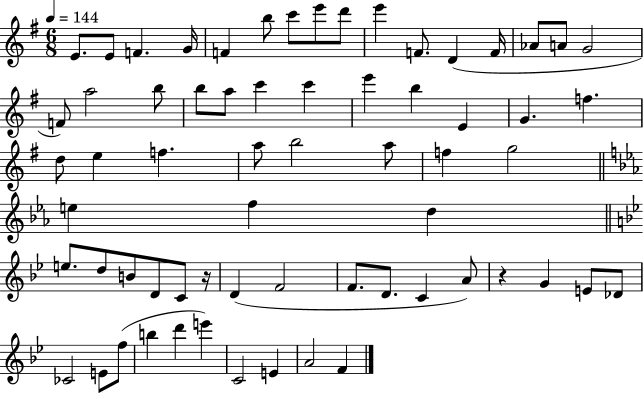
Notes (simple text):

E4/e. E4/e F4/q. G4/s F4/q B5/e C6/e E6/e D6/e E6/q F4/e. D4/q F4/s Ab4/e A4/e G4/h F4/e A5/h B5/e B5/e A5/e C6/q C6/q E6/q B5/q E4/q G4/q. F5/q. D5/e E5/q F5/q. A5/e B5/h A5/e F5/q G5/h E5/q F5/q D5/q E5/e. D5/e B4/e D4/e C4/e R/s D4/q F4/h F4/e. D4/e. C4/q A4/e R/q G4/q E4/e Db4/e Cb4/h E4/e F5/e B5/q D6/q E6/q C4/h E4/q A4/h F4/q